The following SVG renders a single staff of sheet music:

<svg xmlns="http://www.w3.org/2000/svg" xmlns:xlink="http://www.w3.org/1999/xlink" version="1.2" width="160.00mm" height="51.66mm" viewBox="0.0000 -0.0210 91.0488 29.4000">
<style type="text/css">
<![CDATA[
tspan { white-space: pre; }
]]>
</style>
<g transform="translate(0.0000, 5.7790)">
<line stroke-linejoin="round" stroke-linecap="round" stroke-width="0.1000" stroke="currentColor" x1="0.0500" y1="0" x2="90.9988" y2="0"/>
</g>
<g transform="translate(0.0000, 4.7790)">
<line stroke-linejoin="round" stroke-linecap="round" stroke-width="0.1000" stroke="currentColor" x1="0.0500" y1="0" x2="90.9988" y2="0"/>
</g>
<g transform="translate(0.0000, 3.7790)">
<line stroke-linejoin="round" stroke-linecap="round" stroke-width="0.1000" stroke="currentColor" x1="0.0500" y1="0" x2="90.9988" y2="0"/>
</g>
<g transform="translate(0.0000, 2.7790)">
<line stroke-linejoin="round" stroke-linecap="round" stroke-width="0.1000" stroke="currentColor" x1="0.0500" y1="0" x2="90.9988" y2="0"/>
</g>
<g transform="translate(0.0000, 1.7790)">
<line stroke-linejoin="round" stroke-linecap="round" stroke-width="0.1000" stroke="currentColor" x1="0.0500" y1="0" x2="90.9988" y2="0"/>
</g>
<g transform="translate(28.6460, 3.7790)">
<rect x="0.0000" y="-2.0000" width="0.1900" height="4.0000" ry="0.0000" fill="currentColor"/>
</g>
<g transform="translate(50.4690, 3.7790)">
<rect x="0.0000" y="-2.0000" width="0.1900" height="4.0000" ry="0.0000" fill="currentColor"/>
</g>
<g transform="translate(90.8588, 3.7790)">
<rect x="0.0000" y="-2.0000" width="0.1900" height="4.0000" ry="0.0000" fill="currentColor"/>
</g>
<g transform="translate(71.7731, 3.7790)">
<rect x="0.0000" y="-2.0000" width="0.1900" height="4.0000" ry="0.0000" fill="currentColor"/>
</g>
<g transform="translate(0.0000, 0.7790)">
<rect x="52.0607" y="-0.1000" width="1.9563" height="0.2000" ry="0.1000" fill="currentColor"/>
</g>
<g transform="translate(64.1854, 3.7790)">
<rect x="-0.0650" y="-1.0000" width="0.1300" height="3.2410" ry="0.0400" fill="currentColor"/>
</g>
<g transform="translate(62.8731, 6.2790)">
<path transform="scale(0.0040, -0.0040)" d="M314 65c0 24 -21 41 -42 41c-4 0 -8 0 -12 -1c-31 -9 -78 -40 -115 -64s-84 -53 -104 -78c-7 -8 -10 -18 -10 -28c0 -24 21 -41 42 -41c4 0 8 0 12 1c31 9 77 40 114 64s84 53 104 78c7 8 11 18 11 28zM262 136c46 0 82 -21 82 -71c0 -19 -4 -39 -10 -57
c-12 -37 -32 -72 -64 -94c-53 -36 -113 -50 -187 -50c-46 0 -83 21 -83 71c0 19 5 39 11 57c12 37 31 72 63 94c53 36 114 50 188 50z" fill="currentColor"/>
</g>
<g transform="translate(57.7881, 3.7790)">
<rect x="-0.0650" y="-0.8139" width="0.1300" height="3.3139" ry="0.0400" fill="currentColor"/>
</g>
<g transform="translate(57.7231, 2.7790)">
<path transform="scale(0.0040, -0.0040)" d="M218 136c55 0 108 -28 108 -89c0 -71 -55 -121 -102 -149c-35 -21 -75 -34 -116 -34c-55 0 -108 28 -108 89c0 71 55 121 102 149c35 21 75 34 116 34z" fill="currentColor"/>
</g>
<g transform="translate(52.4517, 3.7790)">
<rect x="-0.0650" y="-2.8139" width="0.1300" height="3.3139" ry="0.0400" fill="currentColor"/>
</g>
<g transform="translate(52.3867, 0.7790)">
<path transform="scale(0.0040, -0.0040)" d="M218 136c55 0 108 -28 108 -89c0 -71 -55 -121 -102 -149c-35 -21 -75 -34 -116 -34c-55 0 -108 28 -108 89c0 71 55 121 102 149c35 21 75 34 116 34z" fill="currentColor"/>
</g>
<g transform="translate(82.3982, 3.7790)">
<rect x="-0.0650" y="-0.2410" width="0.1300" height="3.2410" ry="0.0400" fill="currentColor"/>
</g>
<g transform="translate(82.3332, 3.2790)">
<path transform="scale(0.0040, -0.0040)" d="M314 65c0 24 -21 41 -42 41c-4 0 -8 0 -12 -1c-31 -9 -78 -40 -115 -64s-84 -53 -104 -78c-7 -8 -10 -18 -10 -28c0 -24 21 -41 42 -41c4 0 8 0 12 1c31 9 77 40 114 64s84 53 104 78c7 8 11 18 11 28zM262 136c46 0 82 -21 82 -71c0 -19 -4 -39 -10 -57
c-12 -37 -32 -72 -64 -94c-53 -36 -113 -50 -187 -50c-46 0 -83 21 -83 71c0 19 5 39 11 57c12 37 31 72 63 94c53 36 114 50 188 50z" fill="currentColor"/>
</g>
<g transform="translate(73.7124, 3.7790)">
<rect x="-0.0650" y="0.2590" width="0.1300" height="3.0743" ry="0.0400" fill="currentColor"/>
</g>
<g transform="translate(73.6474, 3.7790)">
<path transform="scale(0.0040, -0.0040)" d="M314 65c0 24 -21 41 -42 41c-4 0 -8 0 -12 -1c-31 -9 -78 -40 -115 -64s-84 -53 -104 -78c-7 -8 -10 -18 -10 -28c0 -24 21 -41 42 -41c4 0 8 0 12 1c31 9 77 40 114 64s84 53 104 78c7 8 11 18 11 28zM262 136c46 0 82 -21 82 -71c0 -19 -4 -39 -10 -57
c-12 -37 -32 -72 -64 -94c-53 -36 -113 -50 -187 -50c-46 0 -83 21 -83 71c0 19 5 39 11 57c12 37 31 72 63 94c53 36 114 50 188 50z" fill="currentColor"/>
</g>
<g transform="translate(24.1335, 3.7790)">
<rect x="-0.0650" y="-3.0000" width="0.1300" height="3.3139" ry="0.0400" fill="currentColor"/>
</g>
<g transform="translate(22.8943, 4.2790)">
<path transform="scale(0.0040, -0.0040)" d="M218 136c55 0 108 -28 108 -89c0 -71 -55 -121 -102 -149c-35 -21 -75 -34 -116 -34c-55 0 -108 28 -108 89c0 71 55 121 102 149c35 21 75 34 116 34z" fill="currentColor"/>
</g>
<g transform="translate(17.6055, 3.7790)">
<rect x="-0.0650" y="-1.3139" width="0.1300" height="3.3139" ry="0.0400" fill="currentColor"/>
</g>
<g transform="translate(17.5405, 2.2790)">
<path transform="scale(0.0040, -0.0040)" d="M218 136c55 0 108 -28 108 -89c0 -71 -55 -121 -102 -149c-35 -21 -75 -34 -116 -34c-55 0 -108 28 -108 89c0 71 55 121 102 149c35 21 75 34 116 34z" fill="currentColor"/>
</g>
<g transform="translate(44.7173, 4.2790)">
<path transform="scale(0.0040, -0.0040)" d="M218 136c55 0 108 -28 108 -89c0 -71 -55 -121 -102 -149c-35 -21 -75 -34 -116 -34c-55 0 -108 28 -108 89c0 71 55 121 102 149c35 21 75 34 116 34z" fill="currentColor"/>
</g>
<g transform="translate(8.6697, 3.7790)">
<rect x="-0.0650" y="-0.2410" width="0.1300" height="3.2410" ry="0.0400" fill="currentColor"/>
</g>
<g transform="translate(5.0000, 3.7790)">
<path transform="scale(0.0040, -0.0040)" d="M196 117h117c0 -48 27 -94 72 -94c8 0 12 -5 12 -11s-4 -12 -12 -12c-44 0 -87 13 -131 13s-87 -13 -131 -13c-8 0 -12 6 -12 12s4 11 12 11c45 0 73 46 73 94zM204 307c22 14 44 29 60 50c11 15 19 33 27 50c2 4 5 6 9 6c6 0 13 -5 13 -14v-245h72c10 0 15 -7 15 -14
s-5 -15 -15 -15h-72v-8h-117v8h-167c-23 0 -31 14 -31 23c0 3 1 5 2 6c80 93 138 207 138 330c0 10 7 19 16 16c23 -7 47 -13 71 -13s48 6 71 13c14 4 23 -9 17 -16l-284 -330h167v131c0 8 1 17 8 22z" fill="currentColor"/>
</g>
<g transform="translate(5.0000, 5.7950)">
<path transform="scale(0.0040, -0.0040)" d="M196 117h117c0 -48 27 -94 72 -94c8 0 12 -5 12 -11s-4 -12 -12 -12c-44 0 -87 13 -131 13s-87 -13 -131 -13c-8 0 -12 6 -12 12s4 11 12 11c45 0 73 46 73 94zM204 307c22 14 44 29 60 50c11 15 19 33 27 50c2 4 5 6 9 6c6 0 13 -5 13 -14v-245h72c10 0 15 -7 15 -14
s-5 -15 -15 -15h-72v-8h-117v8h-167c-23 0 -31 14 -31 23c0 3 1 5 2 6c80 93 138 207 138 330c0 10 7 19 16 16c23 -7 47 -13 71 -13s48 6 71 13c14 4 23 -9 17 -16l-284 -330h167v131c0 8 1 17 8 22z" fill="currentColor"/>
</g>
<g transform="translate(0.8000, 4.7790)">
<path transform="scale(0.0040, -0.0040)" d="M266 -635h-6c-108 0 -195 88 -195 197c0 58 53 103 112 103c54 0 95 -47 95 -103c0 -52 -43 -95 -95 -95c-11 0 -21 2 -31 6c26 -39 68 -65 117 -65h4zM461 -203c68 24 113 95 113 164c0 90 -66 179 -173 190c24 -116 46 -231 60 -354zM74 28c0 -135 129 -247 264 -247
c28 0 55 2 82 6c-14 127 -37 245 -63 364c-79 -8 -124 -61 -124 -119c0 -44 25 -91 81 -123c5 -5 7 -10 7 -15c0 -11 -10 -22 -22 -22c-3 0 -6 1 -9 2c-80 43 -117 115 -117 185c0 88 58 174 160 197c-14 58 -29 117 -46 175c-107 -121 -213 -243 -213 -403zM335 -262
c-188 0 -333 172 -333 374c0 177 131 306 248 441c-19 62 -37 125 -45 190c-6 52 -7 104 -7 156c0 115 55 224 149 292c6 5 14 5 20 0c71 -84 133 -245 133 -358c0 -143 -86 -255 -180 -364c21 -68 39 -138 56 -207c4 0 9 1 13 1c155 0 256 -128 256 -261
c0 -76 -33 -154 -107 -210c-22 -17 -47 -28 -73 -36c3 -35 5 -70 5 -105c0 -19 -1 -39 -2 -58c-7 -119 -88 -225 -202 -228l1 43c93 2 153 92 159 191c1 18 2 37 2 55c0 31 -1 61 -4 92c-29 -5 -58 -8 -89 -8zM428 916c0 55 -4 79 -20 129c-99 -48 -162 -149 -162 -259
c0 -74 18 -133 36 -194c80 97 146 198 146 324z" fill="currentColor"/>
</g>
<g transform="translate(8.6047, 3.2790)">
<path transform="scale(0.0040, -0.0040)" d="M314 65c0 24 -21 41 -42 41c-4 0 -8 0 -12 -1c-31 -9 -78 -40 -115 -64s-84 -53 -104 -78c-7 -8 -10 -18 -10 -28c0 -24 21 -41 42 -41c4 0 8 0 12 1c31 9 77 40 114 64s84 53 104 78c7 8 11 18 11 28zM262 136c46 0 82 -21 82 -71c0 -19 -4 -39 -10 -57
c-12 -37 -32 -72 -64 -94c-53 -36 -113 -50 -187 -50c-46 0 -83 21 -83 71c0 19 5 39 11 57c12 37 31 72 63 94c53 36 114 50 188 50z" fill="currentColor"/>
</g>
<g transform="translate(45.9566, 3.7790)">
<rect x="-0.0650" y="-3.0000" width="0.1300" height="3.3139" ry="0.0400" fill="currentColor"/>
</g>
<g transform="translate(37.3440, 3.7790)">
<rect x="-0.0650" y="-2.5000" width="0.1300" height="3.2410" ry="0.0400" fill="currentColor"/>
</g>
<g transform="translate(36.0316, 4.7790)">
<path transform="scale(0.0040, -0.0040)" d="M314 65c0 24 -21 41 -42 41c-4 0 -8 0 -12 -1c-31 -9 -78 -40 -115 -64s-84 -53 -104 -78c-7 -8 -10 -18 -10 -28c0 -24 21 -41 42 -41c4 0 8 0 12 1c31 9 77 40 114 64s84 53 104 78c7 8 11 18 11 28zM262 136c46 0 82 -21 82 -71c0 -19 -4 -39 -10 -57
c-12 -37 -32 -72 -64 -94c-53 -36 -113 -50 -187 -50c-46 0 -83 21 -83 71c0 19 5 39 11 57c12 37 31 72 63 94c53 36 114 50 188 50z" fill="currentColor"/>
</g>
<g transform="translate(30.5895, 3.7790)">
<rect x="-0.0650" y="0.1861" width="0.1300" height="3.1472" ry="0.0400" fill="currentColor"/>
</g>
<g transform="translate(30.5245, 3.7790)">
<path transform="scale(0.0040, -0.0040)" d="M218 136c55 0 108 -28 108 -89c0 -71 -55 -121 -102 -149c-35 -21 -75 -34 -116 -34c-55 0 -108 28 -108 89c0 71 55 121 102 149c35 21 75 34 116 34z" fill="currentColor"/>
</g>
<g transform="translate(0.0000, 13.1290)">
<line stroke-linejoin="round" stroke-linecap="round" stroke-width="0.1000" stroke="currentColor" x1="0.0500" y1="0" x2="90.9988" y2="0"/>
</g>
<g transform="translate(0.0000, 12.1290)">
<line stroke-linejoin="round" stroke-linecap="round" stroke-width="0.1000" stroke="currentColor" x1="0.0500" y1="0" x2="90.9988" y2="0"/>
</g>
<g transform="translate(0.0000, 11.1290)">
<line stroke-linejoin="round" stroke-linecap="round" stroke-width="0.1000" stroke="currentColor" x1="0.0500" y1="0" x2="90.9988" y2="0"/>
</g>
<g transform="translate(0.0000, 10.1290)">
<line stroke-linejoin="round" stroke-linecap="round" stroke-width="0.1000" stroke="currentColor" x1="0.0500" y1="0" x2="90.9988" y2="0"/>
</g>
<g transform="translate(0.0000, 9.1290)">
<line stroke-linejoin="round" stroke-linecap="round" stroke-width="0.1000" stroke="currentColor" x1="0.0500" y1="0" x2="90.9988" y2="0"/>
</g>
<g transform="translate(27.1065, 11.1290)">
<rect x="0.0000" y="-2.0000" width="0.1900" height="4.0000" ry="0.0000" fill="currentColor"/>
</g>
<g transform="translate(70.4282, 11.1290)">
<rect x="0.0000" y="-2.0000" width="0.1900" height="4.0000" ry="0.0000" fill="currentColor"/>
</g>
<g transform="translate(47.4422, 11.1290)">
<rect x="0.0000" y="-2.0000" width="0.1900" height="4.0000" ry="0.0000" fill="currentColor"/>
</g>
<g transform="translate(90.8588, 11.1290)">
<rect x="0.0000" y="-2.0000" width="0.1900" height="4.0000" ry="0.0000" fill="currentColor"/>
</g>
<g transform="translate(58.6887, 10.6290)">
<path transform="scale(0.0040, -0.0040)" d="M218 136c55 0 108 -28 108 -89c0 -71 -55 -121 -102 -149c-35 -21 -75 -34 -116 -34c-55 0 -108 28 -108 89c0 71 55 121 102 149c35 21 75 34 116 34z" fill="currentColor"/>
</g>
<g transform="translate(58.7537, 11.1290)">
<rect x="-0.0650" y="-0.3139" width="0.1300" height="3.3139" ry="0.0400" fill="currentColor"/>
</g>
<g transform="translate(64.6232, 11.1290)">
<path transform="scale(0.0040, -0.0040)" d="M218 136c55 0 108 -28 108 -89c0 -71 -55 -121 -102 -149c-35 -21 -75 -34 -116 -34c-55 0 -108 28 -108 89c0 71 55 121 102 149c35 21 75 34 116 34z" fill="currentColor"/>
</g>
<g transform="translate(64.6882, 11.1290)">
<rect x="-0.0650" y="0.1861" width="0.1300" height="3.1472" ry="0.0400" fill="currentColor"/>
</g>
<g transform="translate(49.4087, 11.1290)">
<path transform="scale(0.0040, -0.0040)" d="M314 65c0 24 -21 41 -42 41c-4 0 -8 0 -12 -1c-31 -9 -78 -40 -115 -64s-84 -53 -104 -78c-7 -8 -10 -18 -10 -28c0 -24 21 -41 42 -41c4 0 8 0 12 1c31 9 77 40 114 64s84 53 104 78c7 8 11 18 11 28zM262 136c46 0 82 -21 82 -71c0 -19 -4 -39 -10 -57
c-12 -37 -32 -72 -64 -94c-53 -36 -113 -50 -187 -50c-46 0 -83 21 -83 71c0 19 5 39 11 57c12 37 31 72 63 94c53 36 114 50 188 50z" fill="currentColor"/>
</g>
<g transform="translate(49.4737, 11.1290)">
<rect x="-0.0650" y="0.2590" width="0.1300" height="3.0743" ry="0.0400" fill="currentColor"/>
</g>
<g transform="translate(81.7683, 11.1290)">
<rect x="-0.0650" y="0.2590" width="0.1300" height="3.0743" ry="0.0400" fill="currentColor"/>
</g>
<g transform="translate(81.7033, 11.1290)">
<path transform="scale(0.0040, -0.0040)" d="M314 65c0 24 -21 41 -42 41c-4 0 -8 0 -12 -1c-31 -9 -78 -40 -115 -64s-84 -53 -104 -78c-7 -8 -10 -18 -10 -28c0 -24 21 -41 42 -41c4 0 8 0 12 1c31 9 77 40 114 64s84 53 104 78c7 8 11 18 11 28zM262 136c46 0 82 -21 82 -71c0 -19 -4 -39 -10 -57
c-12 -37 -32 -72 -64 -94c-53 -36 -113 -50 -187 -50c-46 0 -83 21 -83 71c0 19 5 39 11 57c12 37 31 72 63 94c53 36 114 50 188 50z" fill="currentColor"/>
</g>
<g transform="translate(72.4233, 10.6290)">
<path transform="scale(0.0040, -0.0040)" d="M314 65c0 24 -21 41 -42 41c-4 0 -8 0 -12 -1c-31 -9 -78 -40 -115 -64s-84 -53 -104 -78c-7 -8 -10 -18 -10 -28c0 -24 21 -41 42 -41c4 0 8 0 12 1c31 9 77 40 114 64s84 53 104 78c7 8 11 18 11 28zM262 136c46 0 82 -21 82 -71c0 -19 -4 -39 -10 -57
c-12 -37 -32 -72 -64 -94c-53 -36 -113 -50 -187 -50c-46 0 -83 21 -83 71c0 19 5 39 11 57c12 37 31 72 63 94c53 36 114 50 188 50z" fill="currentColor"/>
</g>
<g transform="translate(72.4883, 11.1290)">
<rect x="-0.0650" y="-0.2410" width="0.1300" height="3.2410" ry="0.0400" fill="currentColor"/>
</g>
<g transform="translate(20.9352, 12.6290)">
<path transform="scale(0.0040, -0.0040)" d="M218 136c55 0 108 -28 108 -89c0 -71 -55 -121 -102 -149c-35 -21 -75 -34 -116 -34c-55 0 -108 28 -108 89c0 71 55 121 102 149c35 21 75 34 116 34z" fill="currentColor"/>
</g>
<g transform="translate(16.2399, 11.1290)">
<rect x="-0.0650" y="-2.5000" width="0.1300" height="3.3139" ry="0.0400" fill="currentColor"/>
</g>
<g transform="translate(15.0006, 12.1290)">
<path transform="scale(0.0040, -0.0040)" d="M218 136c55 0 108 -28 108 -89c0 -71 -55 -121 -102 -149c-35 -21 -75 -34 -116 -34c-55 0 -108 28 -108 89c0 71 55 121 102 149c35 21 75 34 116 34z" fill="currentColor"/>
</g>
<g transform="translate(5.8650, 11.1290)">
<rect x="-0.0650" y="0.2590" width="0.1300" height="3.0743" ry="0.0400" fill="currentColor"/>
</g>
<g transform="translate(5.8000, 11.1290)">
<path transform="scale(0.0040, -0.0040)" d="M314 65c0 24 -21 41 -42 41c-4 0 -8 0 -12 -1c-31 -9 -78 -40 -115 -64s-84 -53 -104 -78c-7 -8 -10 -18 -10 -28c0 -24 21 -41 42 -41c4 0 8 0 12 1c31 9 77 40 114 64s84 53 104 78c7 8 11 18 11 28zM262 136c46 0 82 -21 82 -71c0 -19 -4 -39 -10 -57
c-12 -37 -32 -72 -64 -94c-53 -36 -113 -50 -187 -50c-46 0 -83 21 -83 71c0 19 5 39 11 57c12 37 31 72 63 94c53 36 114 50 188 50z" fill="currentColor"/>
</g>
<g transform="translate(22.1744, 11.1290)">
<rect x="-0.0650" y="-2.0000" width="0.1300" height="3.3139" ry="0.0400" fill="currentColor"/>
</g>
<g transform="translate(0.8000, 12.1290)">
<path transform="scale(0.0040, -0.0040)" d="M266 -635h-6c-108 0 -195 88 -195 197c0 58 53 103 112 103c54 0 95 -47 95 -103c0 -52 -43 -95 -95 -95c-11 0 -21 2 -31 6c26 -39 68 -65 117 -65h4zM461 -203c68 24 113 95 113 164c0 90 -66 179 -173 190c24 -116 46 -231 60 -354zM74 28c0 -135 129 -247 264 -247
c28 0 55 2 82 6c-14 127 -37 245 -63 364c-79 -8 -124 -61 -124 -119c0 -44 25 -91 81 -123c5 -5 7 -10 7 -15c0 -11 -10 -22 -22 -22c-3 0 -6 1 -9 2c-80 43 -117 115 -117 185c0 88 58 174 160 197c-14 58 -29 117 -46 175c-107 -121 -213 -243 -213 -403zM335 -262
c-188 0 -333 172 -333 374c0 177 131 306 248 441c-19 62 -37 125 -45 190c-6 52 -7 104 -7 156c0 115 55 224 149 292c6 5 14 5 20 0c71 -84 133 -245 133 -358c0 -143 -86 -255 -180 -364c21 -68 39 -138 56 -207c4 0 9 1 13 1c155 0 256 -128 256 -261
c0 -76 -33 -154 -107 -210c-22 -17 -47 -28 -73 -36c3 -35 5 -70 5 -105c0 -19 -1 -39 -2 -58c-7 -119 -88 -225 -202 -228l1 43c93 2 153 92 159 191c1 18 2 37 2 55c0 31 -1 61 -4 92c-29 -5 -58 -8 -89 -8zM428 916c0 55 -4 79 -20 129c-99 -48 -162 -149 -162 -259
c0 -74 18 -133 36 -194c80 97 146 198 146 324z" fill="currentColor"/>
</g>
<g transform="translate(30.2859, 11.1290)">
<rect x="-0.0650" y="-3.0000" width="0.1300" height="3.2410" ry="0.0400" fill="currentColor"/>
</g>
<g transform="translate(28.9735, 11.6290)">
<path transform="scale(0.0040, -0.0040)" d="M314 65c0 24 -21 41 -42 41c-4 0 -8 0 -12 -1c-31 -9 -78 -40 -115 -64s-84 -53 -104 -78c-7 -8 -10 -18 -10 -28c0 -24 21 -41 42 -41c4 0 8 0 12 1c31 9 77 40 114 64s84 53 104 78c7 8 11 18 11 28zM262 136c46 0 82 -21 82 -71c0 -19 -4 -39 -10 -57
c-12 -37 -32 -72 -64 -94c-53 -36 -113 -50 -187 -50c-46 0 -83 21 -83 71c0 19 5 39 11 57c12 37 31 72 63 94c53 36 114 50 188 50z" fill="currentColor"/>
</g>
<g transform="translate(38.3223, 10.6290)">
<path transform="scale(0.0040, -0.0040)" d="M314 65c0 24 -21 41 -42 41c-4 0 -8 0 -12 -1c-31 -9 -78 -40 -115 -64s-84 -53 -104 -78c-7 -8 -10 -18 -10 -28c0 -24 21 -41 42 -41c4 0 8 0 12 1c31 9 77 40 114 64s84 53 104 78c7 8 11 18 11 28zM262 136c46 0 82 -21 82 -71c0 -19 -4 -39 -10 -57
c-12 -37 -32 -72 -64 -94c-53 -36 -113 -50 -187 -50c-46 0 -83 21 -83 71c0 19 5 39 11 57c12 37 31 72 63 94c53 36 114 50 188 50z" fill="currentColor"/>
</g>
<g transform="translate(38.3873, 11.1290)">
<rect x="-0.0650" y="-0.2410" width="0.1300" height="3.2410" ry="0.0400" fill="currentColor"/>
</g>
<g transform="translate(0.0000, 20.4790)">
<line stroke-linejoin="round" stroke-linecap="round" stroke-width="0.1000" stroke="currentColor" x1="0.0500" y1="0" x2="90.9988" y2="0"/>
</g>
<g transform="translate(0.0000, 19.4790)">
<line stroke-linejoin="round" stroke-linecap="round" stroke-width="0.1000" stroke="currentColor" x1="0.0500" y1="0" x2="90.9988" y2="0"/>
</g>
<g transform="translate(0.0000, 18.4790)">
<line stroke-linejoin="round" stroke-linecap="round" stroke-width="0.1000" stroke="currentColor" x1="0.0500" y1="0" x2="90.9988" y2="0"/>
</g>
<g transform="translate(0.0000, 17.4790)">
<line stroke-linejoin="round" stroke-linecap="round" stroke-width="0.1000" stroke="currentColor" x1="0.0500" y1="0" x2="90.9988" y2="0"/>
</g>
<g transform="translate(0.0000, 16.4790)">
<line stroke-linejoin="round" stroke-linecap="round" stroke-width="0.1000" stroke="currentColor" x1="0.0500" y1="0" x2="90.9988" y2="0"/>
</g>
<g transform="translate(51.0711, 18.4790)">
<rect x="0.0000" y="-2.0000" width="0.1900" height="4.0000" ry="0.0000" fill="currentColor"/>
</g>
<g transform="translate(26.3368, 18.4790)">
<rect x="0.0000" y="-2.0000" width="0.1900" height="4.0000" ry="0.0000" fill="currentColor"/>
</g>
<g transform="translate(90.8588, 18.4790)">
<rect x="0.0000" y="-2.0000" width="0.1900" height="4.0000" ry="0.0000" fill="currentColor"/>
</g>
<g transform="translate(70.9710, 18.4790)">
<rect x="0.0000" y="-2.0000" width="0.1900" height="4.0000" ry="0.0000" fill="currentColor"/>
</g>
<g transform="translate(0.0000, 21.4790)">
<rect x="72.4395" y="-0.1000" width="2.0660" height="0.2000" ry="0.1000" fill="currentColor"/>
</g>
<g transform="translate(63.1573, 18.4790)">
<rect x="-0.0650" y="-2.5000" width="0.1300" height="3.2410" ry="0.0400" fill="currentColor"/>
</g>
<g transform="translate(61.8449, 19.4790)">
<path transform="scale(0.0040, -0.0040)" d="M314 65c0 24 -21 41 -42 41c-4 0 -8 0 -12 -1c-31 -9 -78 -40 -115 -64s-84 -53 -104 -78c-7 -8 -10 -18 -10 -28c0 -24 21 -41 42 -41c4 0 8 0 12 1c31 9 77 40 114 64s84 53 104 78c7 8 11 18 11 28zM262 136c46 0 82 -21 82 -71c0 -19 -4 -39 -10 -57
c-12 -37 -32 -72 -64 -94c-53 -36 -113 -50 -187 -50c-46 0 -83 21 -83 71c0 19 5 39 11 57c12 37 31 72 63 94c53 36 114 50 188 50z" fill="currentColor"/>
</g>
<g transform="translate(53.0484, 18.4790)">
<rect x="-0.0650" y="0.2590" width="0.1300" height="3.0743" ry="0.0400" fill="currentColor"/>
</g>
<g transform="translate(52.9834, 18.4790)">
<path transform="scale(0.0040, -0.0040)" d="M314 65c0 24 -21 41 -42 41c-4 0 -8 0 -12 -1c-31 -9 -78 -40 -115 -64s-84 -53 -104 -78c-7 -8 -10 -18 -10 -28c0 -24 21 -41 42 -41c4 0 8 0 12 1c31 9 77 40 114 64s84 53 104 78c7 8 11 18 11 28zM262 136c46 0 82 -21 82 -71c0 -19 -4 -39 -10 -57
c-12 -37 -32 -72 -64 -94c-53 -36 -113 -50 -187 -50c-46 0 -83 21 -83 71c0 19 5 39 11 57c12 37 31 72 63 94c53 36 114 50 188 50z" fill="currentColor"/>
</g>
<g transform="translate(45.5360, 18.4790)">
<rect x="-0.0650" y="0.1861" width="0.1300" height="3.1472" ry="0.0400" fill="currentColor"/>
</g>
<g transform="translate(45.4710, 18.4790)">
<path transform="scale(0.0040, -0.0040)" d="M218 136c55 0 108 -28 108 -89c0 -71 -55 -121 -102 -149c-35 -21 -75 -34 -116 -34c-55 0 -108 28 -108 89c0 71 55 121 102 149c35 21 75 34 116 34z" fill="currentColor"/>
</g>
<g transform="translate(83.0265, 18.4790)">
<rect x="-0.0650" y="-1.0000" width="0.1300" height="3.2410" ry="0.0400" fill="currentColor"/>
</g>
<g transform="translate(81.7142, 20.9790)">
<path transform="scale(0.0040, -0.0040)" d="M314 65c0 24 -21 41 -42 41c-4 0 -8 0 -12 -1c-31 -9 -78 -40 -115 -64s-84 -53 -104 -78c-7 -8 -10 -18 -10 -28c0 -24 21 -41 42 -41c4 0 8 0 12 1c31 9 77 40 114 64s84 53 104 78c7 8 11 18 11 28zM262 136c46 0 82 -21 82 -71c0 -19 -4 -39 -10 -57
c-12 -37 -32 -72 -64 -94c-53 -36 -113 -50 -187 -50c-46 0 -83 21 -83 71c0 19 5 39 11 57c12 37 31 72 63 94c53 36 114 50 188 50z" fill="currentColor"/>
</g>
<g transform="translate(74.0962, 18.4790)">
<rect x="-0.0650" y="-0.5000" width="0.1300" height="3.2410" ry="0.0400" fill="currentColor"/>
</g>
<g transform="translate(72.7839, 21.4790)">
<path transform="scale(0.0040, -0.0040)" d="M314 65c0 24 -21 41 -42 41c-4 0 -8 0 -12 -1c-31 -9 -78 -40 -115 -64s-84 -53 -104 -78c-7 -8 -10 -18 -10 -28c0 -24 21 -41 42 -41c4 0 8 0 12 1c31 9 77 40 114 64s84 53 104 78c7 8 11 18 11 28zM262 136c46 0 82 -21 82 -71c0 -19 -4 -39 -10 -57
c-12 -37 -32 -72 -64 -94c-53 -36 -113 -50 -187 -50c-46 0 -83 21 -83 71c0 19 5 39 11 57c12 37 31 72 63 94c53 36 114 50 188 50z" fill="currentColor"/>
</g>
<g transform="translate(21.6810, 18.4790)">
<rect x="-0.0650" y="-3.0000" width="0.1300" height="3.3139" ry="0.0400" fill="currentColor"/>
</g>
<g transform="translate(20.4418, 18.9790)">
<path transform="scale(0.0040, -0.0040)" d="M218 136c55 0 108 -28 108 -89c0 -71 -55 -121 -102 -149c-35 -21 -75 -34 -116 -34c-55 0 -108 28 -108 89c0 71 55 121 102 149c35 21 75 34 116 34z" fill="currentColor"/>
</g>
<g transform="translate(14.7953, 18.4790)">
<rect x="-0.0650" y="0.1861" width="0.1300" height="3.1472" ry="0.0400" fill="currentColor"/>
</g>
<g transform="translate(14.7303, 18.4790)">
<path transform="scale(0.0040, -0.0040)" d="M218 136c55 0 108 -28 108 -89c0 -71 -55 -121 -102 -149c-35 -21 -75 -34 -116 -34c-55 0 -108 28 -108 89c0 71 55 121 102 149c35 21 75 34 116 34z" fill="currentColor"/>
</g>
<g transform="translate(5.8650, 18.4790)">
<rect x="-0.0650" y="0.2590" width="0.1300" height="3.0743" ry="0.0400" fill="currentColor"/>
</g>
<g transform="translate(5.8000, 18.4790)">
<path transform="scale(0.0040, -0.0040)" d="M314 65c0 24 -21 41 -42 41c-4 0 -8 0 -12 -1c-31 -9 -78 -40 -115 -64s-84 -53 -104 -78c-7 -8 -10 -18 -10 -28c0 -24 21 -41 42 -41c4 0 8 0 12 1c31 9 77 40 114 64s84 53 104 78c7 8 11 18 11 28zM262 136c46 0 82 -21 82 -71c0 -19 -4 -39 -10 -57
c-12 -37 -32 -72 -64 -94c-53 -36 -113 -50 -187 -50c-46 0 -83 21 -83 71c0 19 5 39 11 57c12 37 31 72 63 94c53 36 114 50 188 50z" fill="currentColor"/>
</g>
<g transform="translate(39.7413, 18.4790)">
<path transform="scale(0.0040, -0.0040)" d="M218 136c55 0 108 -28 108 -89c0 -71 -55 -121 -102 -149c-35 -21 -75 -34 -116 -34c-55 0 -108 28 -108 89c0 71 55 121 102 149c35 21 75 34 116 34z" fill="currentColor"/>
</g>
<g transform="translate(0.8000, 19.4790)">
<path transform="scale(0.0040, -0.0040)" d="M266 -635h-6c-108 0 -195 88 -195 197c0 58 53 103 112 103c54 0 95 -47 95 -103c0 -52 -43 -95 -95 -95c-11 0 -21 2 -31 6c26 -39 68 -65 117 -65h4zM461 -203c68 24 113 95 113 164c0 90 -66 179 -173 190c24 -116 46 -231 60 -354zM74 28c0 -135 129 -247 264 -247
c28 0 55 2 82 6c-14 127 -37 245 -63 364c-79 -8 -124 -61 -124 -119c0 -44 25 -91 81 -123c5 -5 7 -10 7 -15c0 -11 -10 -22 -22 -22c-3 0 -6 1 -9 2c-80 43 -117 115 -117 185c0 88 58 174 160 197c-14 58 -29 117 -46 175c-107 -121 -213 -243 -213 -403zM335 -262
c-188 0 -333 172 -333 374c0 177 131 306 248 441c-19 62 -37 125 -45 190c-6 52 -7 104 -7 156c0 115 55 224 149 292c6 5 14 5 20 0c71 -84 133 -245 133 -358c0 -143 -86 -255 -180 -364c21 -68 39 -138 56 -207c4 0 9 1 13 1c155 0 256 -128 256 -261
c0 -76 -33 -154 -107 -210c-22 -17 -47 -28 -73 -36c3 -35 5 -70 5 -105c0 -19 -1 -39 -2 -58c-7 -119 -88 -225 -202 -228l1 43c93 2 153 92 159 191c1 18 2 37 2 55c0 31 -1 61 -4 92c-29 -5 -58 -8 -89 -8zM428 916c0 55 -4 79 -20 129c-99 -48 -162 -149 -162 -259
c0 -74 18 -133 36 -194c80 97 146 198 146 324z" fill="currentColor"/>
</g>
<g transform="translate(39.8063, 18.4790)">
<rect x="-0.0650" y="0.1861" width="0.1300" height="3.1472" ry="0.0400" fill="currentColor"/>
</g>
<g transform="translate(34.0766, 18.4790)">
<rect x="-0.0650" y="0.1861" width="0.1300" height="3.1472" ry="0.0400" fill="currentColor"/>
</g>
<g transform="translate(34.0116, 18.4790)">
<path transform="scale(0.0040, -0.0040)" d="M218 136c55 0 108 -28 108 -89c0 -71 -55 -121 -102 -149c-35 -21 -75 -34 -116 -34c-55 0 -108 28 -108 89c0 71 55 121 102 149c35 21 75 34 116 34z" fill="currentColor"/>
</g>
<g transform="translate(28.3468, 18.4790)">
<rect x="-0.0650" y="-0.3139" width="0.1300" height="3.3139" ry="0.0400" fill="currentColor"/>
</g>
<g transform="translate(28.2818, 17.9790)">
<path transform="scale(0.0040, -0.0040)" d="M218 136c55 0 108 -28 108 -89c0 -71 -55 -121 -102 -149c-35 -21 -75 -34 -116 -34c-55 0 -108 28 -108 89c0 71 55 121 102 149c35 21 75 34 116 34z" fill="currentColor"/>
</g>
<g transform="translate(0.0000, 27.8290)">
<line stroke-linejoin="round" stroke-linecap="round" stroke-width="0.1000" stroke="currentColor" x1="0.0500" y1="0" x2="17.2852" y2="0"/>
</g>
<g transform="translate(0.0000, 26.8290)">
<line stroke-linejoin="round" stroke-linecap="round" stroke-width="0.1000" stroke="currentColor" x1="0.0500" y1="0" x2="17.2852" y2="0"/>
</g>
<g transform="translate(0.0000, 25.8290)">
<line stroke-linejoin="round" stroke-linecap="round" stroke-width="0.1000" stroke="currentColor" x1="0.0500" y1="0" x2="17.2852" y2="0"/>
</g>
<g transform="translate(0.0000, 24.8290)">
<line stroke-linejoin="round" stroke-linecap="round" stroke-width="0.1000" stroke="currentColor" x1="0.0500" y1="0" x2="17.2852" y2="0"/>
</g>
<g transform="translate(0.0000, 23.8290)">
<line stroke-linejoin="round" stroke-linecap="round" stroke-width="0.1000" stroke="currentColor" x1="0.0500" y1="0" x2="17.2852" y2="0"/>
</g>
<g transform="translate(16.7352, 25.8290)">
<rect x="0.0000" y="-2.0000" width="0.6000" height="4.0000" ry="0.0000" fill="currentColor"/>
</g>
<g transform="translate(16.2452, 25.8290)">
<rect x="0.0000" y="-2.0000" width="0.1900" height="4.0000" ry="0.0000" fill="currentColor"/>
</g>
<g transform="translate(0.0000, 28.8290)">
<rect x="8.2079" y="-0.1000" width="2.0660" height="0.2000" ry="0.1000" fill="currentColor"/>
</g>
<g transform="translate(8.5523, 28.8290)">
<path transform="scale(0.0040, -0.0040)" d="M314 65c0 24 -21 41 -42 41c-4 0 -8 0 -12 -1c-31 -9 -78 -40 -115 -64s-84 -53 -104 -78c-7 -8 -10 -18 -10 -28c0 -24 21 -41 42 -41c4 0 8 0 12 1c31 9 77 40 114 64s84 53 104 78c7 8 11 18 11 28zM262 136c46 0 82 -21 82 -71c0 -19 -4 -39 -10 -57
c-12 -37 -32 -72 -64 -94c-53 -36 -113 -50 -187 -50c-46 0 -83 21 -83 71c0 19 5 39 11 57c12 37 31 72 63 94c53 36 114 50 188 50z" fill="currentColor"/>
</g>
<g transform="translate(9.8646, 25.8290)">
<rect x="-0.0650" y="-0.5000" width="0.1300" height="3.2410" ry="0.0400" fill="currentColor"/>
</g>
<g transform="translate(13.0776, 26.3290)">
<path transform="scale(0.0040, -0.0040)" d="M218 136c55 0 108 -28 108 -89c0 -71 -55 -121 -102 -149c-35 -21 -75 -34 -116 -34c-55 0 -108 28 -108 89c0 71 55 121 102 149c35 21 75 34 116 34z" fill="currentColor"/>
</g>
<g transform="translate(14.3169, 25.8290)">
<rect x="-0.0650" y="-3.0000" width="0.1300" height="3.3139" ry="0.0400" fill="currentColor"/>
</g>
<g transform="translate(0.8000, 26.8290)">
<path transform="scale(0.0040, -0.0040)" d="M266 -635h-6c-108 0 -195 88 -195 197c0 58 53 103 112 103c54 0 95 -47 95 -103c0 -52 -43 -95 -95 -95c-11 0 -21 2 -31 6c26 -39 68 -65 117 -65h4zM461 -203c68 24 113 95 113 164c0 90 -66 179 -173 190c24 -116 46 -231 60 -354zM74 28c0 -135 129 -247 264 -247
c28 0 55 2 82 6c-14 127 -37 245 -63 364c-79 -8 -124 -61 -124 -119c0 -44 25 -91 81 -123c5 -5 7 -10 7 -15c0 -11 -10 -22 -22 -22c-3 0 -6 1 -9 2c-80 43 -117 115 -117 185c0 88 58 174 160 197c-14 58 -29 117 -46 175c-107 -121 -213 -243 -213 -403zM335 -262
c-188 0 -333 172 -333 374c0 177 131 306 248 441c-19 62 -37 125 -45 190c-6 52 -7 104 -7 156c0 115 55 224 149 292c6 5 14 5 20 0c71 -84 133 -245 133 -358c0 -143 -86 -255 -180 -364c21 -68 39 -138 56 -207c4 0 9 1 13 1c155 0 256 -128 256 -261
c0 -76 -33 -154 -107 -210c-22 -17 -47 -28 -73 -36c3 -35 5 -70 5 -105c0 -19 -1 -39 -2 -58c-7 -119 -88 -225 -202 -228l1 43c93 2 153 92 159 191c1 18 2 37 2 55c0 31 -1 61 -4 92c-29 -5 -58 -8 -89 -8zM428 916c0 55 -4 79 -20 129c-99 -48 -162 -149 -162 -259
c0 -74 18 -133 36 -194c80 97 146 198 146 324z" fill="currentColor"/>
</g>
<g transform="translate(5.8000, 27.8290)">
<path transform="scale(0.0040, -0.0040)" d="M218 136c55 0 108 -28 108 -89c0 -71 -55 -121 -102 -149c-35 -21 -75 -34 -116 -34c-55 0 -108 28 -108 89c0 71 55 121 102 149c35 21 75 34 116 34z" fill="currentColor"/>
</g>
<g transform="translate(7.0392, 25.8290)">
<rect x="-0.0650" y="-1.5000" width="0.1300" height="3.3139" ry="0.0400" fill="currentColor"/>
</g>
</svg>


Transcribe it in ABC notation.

X:1
T:
M:4/4
L:1/8
K:C
c4 e2 A2 | B2 G4 A2 | a2 d2 D4 | B4 c4 |
B4 G2 F2 | A4 c4 | B4 c2 B2 | c4 B4 |
B4 B2 A2 | c2 B2 B2 B2 | B4 G4 | C4 D4 |
E2 C4 A2 |]